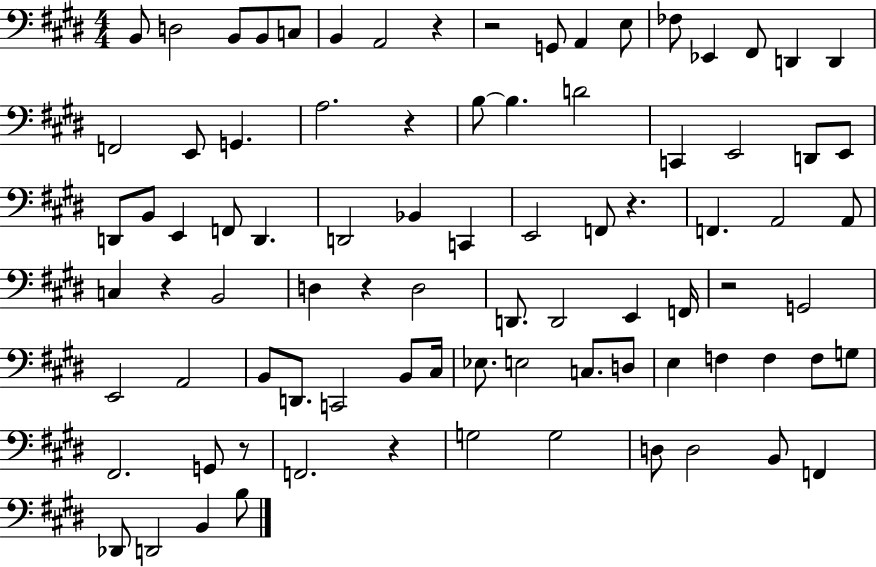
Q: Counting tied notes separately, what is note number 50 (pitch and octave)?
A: A2